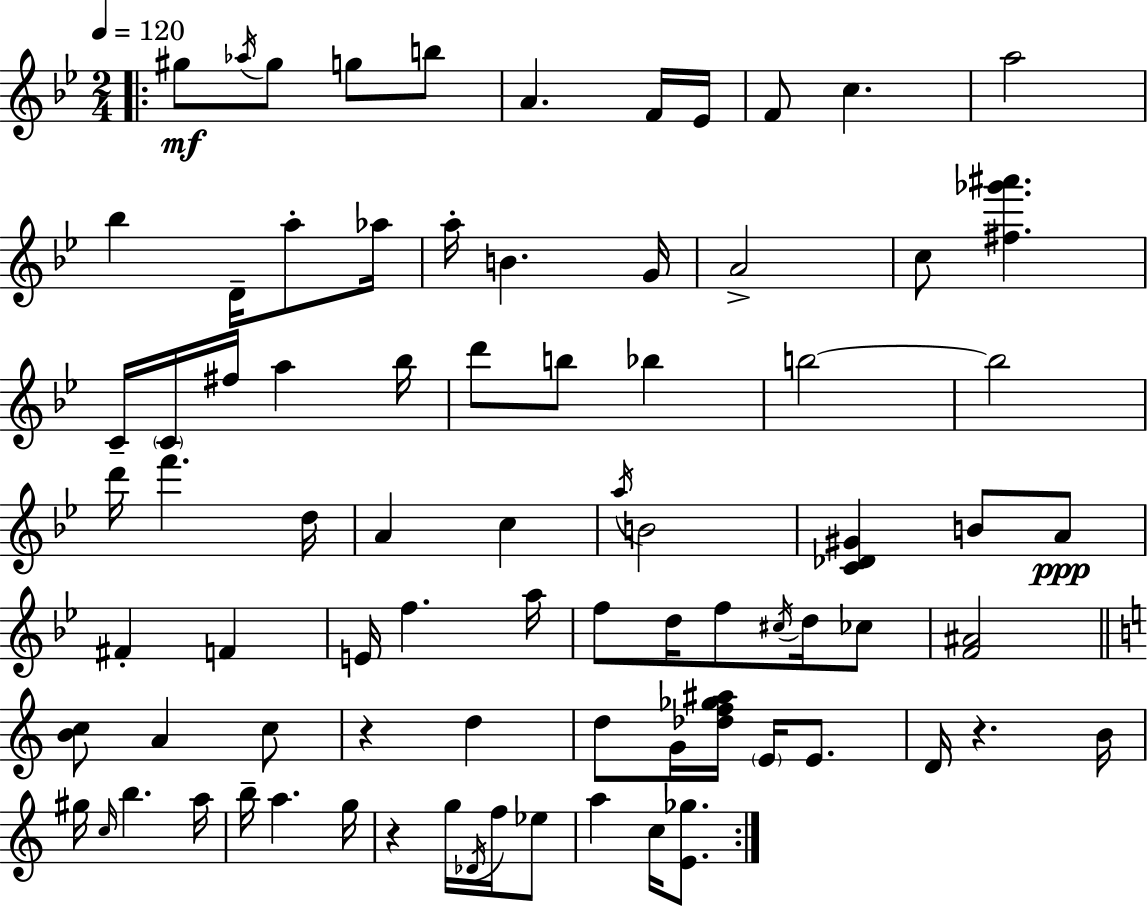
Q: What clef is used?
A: treble